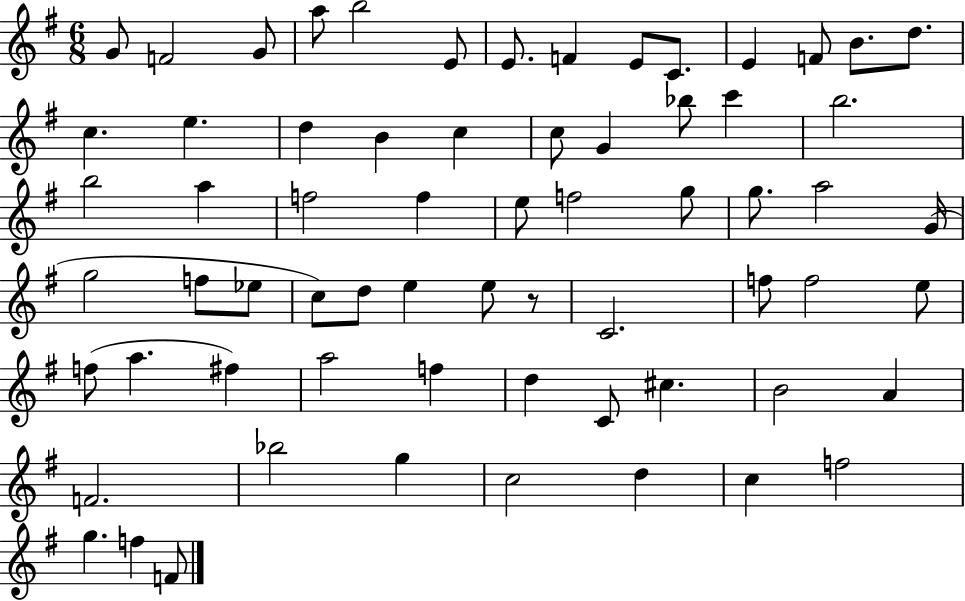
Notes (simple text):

G4/e F4/h G4/e A5/e B5/h E4/e E4/e. F4/q E4/e C4/e. E4/q F4/e B4/e. D5/e. C5/q. E5/q. D5/q B4/q C5/q C5/e G4/q Bb5/e C6/q B5/h. B5/h A5/q F5/h F5/q E5/e F5/h G5/e G5/e. A5/h G4/s G5/h F5/e Eb5/e C5/e D5/e E5/q E5/e R/e C4/h. F5/e F5/h E5/e F5/e A5/q. F#5/q A5/h F5/q D5/q C4/e C#5/q. B4/h A4/q F4/h. Bb5/h G5/q C5/h D5/q C5/q F5/h G5/q. F5/q F4/e